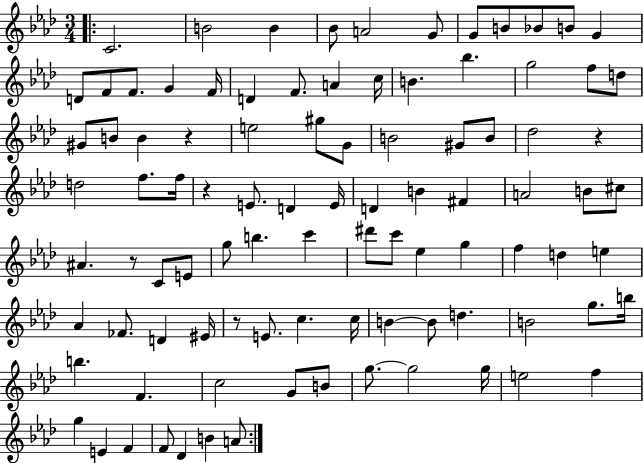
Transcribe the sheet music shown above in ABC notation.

X:1
T:
M:3/4
L:1/8
K:Ab
|: C6 | =B4 =B2 | B =A4 G | G =B _B =B G2 |
=D F F3/2 G2 F/2 | =D2 F3/2 =A2 c/2 | =B3 _b3 | g4 f =d |
^G =B =B2 z2 | =e4 ^g =G | =B4 ^G =B | d4 z2 |
=d4 f3/2 f/2 | z2 =E3/2 =D2 =E/2 | =D2 =B2 ^F2 | =A4 =B ^c |
^A3 z C =E | g =b3 c'2 | ^d' c' e2 g2 | f2 =d2 =e2 |
A2 _F3/2 =D2 ^E/2 | z =E3/2 c3 c/2 | =B2- =B =d3 | =B4 g3/2 =b/2 |
=b3 F3 | c4 G =B | g3/2- g4 g/2 | =e4 f2 |
g2 =E2 F2 | F D2 =B2 =A :|